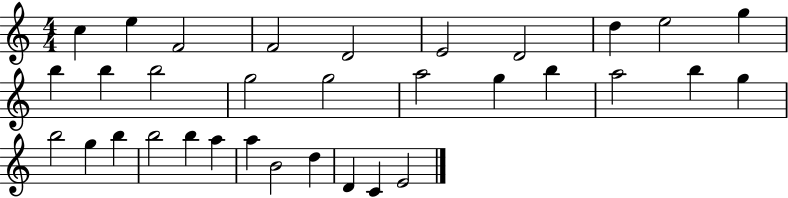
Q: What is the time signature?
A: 4/4